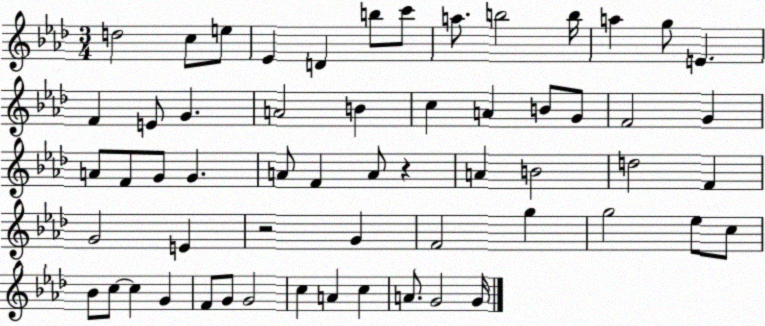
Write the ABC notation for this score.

X:1
T:
M:3/4
L:1/8
K:Ab
=d4 c =e | E2 =D2 =b c' | =a3/2 =b4 =b/2 | =a2 g =E3 |
F2 =E G3 | =A4 =B2 | c2 =A2 =B G | F4 G2 |
=A F G G3 | =A F2 =A z2 | =A2 =B4 | =d4 F2 |
G4 =E2 | z4 G2 | F4 g2 | g4 e c |
B c- c2 G2 | F G G4 | c2 =A2 c2 | =A3/2 G4 G/2 |]